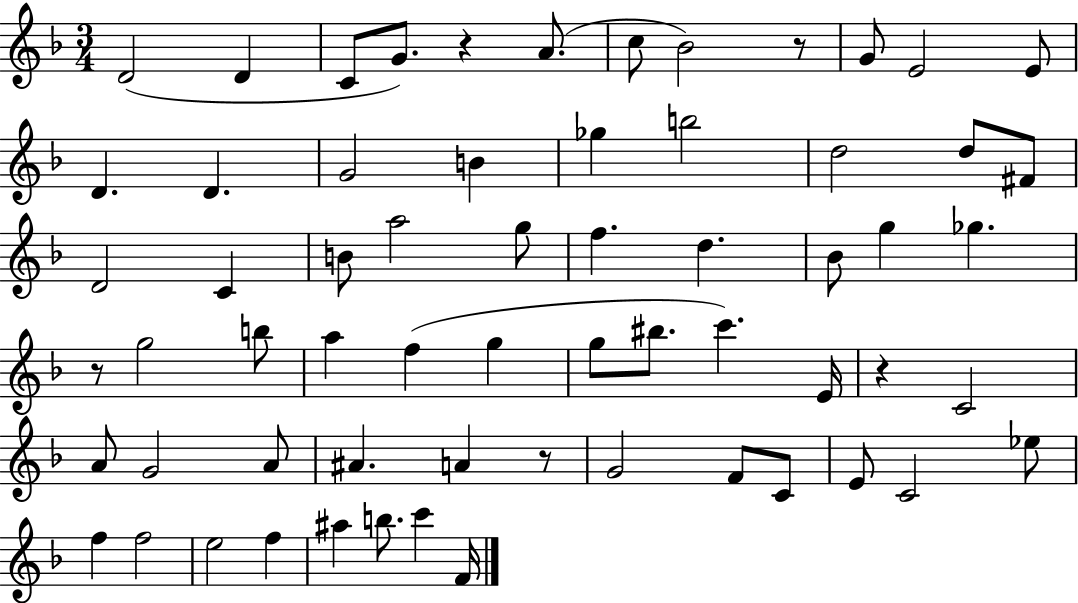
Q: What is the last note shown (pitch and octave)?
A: F4